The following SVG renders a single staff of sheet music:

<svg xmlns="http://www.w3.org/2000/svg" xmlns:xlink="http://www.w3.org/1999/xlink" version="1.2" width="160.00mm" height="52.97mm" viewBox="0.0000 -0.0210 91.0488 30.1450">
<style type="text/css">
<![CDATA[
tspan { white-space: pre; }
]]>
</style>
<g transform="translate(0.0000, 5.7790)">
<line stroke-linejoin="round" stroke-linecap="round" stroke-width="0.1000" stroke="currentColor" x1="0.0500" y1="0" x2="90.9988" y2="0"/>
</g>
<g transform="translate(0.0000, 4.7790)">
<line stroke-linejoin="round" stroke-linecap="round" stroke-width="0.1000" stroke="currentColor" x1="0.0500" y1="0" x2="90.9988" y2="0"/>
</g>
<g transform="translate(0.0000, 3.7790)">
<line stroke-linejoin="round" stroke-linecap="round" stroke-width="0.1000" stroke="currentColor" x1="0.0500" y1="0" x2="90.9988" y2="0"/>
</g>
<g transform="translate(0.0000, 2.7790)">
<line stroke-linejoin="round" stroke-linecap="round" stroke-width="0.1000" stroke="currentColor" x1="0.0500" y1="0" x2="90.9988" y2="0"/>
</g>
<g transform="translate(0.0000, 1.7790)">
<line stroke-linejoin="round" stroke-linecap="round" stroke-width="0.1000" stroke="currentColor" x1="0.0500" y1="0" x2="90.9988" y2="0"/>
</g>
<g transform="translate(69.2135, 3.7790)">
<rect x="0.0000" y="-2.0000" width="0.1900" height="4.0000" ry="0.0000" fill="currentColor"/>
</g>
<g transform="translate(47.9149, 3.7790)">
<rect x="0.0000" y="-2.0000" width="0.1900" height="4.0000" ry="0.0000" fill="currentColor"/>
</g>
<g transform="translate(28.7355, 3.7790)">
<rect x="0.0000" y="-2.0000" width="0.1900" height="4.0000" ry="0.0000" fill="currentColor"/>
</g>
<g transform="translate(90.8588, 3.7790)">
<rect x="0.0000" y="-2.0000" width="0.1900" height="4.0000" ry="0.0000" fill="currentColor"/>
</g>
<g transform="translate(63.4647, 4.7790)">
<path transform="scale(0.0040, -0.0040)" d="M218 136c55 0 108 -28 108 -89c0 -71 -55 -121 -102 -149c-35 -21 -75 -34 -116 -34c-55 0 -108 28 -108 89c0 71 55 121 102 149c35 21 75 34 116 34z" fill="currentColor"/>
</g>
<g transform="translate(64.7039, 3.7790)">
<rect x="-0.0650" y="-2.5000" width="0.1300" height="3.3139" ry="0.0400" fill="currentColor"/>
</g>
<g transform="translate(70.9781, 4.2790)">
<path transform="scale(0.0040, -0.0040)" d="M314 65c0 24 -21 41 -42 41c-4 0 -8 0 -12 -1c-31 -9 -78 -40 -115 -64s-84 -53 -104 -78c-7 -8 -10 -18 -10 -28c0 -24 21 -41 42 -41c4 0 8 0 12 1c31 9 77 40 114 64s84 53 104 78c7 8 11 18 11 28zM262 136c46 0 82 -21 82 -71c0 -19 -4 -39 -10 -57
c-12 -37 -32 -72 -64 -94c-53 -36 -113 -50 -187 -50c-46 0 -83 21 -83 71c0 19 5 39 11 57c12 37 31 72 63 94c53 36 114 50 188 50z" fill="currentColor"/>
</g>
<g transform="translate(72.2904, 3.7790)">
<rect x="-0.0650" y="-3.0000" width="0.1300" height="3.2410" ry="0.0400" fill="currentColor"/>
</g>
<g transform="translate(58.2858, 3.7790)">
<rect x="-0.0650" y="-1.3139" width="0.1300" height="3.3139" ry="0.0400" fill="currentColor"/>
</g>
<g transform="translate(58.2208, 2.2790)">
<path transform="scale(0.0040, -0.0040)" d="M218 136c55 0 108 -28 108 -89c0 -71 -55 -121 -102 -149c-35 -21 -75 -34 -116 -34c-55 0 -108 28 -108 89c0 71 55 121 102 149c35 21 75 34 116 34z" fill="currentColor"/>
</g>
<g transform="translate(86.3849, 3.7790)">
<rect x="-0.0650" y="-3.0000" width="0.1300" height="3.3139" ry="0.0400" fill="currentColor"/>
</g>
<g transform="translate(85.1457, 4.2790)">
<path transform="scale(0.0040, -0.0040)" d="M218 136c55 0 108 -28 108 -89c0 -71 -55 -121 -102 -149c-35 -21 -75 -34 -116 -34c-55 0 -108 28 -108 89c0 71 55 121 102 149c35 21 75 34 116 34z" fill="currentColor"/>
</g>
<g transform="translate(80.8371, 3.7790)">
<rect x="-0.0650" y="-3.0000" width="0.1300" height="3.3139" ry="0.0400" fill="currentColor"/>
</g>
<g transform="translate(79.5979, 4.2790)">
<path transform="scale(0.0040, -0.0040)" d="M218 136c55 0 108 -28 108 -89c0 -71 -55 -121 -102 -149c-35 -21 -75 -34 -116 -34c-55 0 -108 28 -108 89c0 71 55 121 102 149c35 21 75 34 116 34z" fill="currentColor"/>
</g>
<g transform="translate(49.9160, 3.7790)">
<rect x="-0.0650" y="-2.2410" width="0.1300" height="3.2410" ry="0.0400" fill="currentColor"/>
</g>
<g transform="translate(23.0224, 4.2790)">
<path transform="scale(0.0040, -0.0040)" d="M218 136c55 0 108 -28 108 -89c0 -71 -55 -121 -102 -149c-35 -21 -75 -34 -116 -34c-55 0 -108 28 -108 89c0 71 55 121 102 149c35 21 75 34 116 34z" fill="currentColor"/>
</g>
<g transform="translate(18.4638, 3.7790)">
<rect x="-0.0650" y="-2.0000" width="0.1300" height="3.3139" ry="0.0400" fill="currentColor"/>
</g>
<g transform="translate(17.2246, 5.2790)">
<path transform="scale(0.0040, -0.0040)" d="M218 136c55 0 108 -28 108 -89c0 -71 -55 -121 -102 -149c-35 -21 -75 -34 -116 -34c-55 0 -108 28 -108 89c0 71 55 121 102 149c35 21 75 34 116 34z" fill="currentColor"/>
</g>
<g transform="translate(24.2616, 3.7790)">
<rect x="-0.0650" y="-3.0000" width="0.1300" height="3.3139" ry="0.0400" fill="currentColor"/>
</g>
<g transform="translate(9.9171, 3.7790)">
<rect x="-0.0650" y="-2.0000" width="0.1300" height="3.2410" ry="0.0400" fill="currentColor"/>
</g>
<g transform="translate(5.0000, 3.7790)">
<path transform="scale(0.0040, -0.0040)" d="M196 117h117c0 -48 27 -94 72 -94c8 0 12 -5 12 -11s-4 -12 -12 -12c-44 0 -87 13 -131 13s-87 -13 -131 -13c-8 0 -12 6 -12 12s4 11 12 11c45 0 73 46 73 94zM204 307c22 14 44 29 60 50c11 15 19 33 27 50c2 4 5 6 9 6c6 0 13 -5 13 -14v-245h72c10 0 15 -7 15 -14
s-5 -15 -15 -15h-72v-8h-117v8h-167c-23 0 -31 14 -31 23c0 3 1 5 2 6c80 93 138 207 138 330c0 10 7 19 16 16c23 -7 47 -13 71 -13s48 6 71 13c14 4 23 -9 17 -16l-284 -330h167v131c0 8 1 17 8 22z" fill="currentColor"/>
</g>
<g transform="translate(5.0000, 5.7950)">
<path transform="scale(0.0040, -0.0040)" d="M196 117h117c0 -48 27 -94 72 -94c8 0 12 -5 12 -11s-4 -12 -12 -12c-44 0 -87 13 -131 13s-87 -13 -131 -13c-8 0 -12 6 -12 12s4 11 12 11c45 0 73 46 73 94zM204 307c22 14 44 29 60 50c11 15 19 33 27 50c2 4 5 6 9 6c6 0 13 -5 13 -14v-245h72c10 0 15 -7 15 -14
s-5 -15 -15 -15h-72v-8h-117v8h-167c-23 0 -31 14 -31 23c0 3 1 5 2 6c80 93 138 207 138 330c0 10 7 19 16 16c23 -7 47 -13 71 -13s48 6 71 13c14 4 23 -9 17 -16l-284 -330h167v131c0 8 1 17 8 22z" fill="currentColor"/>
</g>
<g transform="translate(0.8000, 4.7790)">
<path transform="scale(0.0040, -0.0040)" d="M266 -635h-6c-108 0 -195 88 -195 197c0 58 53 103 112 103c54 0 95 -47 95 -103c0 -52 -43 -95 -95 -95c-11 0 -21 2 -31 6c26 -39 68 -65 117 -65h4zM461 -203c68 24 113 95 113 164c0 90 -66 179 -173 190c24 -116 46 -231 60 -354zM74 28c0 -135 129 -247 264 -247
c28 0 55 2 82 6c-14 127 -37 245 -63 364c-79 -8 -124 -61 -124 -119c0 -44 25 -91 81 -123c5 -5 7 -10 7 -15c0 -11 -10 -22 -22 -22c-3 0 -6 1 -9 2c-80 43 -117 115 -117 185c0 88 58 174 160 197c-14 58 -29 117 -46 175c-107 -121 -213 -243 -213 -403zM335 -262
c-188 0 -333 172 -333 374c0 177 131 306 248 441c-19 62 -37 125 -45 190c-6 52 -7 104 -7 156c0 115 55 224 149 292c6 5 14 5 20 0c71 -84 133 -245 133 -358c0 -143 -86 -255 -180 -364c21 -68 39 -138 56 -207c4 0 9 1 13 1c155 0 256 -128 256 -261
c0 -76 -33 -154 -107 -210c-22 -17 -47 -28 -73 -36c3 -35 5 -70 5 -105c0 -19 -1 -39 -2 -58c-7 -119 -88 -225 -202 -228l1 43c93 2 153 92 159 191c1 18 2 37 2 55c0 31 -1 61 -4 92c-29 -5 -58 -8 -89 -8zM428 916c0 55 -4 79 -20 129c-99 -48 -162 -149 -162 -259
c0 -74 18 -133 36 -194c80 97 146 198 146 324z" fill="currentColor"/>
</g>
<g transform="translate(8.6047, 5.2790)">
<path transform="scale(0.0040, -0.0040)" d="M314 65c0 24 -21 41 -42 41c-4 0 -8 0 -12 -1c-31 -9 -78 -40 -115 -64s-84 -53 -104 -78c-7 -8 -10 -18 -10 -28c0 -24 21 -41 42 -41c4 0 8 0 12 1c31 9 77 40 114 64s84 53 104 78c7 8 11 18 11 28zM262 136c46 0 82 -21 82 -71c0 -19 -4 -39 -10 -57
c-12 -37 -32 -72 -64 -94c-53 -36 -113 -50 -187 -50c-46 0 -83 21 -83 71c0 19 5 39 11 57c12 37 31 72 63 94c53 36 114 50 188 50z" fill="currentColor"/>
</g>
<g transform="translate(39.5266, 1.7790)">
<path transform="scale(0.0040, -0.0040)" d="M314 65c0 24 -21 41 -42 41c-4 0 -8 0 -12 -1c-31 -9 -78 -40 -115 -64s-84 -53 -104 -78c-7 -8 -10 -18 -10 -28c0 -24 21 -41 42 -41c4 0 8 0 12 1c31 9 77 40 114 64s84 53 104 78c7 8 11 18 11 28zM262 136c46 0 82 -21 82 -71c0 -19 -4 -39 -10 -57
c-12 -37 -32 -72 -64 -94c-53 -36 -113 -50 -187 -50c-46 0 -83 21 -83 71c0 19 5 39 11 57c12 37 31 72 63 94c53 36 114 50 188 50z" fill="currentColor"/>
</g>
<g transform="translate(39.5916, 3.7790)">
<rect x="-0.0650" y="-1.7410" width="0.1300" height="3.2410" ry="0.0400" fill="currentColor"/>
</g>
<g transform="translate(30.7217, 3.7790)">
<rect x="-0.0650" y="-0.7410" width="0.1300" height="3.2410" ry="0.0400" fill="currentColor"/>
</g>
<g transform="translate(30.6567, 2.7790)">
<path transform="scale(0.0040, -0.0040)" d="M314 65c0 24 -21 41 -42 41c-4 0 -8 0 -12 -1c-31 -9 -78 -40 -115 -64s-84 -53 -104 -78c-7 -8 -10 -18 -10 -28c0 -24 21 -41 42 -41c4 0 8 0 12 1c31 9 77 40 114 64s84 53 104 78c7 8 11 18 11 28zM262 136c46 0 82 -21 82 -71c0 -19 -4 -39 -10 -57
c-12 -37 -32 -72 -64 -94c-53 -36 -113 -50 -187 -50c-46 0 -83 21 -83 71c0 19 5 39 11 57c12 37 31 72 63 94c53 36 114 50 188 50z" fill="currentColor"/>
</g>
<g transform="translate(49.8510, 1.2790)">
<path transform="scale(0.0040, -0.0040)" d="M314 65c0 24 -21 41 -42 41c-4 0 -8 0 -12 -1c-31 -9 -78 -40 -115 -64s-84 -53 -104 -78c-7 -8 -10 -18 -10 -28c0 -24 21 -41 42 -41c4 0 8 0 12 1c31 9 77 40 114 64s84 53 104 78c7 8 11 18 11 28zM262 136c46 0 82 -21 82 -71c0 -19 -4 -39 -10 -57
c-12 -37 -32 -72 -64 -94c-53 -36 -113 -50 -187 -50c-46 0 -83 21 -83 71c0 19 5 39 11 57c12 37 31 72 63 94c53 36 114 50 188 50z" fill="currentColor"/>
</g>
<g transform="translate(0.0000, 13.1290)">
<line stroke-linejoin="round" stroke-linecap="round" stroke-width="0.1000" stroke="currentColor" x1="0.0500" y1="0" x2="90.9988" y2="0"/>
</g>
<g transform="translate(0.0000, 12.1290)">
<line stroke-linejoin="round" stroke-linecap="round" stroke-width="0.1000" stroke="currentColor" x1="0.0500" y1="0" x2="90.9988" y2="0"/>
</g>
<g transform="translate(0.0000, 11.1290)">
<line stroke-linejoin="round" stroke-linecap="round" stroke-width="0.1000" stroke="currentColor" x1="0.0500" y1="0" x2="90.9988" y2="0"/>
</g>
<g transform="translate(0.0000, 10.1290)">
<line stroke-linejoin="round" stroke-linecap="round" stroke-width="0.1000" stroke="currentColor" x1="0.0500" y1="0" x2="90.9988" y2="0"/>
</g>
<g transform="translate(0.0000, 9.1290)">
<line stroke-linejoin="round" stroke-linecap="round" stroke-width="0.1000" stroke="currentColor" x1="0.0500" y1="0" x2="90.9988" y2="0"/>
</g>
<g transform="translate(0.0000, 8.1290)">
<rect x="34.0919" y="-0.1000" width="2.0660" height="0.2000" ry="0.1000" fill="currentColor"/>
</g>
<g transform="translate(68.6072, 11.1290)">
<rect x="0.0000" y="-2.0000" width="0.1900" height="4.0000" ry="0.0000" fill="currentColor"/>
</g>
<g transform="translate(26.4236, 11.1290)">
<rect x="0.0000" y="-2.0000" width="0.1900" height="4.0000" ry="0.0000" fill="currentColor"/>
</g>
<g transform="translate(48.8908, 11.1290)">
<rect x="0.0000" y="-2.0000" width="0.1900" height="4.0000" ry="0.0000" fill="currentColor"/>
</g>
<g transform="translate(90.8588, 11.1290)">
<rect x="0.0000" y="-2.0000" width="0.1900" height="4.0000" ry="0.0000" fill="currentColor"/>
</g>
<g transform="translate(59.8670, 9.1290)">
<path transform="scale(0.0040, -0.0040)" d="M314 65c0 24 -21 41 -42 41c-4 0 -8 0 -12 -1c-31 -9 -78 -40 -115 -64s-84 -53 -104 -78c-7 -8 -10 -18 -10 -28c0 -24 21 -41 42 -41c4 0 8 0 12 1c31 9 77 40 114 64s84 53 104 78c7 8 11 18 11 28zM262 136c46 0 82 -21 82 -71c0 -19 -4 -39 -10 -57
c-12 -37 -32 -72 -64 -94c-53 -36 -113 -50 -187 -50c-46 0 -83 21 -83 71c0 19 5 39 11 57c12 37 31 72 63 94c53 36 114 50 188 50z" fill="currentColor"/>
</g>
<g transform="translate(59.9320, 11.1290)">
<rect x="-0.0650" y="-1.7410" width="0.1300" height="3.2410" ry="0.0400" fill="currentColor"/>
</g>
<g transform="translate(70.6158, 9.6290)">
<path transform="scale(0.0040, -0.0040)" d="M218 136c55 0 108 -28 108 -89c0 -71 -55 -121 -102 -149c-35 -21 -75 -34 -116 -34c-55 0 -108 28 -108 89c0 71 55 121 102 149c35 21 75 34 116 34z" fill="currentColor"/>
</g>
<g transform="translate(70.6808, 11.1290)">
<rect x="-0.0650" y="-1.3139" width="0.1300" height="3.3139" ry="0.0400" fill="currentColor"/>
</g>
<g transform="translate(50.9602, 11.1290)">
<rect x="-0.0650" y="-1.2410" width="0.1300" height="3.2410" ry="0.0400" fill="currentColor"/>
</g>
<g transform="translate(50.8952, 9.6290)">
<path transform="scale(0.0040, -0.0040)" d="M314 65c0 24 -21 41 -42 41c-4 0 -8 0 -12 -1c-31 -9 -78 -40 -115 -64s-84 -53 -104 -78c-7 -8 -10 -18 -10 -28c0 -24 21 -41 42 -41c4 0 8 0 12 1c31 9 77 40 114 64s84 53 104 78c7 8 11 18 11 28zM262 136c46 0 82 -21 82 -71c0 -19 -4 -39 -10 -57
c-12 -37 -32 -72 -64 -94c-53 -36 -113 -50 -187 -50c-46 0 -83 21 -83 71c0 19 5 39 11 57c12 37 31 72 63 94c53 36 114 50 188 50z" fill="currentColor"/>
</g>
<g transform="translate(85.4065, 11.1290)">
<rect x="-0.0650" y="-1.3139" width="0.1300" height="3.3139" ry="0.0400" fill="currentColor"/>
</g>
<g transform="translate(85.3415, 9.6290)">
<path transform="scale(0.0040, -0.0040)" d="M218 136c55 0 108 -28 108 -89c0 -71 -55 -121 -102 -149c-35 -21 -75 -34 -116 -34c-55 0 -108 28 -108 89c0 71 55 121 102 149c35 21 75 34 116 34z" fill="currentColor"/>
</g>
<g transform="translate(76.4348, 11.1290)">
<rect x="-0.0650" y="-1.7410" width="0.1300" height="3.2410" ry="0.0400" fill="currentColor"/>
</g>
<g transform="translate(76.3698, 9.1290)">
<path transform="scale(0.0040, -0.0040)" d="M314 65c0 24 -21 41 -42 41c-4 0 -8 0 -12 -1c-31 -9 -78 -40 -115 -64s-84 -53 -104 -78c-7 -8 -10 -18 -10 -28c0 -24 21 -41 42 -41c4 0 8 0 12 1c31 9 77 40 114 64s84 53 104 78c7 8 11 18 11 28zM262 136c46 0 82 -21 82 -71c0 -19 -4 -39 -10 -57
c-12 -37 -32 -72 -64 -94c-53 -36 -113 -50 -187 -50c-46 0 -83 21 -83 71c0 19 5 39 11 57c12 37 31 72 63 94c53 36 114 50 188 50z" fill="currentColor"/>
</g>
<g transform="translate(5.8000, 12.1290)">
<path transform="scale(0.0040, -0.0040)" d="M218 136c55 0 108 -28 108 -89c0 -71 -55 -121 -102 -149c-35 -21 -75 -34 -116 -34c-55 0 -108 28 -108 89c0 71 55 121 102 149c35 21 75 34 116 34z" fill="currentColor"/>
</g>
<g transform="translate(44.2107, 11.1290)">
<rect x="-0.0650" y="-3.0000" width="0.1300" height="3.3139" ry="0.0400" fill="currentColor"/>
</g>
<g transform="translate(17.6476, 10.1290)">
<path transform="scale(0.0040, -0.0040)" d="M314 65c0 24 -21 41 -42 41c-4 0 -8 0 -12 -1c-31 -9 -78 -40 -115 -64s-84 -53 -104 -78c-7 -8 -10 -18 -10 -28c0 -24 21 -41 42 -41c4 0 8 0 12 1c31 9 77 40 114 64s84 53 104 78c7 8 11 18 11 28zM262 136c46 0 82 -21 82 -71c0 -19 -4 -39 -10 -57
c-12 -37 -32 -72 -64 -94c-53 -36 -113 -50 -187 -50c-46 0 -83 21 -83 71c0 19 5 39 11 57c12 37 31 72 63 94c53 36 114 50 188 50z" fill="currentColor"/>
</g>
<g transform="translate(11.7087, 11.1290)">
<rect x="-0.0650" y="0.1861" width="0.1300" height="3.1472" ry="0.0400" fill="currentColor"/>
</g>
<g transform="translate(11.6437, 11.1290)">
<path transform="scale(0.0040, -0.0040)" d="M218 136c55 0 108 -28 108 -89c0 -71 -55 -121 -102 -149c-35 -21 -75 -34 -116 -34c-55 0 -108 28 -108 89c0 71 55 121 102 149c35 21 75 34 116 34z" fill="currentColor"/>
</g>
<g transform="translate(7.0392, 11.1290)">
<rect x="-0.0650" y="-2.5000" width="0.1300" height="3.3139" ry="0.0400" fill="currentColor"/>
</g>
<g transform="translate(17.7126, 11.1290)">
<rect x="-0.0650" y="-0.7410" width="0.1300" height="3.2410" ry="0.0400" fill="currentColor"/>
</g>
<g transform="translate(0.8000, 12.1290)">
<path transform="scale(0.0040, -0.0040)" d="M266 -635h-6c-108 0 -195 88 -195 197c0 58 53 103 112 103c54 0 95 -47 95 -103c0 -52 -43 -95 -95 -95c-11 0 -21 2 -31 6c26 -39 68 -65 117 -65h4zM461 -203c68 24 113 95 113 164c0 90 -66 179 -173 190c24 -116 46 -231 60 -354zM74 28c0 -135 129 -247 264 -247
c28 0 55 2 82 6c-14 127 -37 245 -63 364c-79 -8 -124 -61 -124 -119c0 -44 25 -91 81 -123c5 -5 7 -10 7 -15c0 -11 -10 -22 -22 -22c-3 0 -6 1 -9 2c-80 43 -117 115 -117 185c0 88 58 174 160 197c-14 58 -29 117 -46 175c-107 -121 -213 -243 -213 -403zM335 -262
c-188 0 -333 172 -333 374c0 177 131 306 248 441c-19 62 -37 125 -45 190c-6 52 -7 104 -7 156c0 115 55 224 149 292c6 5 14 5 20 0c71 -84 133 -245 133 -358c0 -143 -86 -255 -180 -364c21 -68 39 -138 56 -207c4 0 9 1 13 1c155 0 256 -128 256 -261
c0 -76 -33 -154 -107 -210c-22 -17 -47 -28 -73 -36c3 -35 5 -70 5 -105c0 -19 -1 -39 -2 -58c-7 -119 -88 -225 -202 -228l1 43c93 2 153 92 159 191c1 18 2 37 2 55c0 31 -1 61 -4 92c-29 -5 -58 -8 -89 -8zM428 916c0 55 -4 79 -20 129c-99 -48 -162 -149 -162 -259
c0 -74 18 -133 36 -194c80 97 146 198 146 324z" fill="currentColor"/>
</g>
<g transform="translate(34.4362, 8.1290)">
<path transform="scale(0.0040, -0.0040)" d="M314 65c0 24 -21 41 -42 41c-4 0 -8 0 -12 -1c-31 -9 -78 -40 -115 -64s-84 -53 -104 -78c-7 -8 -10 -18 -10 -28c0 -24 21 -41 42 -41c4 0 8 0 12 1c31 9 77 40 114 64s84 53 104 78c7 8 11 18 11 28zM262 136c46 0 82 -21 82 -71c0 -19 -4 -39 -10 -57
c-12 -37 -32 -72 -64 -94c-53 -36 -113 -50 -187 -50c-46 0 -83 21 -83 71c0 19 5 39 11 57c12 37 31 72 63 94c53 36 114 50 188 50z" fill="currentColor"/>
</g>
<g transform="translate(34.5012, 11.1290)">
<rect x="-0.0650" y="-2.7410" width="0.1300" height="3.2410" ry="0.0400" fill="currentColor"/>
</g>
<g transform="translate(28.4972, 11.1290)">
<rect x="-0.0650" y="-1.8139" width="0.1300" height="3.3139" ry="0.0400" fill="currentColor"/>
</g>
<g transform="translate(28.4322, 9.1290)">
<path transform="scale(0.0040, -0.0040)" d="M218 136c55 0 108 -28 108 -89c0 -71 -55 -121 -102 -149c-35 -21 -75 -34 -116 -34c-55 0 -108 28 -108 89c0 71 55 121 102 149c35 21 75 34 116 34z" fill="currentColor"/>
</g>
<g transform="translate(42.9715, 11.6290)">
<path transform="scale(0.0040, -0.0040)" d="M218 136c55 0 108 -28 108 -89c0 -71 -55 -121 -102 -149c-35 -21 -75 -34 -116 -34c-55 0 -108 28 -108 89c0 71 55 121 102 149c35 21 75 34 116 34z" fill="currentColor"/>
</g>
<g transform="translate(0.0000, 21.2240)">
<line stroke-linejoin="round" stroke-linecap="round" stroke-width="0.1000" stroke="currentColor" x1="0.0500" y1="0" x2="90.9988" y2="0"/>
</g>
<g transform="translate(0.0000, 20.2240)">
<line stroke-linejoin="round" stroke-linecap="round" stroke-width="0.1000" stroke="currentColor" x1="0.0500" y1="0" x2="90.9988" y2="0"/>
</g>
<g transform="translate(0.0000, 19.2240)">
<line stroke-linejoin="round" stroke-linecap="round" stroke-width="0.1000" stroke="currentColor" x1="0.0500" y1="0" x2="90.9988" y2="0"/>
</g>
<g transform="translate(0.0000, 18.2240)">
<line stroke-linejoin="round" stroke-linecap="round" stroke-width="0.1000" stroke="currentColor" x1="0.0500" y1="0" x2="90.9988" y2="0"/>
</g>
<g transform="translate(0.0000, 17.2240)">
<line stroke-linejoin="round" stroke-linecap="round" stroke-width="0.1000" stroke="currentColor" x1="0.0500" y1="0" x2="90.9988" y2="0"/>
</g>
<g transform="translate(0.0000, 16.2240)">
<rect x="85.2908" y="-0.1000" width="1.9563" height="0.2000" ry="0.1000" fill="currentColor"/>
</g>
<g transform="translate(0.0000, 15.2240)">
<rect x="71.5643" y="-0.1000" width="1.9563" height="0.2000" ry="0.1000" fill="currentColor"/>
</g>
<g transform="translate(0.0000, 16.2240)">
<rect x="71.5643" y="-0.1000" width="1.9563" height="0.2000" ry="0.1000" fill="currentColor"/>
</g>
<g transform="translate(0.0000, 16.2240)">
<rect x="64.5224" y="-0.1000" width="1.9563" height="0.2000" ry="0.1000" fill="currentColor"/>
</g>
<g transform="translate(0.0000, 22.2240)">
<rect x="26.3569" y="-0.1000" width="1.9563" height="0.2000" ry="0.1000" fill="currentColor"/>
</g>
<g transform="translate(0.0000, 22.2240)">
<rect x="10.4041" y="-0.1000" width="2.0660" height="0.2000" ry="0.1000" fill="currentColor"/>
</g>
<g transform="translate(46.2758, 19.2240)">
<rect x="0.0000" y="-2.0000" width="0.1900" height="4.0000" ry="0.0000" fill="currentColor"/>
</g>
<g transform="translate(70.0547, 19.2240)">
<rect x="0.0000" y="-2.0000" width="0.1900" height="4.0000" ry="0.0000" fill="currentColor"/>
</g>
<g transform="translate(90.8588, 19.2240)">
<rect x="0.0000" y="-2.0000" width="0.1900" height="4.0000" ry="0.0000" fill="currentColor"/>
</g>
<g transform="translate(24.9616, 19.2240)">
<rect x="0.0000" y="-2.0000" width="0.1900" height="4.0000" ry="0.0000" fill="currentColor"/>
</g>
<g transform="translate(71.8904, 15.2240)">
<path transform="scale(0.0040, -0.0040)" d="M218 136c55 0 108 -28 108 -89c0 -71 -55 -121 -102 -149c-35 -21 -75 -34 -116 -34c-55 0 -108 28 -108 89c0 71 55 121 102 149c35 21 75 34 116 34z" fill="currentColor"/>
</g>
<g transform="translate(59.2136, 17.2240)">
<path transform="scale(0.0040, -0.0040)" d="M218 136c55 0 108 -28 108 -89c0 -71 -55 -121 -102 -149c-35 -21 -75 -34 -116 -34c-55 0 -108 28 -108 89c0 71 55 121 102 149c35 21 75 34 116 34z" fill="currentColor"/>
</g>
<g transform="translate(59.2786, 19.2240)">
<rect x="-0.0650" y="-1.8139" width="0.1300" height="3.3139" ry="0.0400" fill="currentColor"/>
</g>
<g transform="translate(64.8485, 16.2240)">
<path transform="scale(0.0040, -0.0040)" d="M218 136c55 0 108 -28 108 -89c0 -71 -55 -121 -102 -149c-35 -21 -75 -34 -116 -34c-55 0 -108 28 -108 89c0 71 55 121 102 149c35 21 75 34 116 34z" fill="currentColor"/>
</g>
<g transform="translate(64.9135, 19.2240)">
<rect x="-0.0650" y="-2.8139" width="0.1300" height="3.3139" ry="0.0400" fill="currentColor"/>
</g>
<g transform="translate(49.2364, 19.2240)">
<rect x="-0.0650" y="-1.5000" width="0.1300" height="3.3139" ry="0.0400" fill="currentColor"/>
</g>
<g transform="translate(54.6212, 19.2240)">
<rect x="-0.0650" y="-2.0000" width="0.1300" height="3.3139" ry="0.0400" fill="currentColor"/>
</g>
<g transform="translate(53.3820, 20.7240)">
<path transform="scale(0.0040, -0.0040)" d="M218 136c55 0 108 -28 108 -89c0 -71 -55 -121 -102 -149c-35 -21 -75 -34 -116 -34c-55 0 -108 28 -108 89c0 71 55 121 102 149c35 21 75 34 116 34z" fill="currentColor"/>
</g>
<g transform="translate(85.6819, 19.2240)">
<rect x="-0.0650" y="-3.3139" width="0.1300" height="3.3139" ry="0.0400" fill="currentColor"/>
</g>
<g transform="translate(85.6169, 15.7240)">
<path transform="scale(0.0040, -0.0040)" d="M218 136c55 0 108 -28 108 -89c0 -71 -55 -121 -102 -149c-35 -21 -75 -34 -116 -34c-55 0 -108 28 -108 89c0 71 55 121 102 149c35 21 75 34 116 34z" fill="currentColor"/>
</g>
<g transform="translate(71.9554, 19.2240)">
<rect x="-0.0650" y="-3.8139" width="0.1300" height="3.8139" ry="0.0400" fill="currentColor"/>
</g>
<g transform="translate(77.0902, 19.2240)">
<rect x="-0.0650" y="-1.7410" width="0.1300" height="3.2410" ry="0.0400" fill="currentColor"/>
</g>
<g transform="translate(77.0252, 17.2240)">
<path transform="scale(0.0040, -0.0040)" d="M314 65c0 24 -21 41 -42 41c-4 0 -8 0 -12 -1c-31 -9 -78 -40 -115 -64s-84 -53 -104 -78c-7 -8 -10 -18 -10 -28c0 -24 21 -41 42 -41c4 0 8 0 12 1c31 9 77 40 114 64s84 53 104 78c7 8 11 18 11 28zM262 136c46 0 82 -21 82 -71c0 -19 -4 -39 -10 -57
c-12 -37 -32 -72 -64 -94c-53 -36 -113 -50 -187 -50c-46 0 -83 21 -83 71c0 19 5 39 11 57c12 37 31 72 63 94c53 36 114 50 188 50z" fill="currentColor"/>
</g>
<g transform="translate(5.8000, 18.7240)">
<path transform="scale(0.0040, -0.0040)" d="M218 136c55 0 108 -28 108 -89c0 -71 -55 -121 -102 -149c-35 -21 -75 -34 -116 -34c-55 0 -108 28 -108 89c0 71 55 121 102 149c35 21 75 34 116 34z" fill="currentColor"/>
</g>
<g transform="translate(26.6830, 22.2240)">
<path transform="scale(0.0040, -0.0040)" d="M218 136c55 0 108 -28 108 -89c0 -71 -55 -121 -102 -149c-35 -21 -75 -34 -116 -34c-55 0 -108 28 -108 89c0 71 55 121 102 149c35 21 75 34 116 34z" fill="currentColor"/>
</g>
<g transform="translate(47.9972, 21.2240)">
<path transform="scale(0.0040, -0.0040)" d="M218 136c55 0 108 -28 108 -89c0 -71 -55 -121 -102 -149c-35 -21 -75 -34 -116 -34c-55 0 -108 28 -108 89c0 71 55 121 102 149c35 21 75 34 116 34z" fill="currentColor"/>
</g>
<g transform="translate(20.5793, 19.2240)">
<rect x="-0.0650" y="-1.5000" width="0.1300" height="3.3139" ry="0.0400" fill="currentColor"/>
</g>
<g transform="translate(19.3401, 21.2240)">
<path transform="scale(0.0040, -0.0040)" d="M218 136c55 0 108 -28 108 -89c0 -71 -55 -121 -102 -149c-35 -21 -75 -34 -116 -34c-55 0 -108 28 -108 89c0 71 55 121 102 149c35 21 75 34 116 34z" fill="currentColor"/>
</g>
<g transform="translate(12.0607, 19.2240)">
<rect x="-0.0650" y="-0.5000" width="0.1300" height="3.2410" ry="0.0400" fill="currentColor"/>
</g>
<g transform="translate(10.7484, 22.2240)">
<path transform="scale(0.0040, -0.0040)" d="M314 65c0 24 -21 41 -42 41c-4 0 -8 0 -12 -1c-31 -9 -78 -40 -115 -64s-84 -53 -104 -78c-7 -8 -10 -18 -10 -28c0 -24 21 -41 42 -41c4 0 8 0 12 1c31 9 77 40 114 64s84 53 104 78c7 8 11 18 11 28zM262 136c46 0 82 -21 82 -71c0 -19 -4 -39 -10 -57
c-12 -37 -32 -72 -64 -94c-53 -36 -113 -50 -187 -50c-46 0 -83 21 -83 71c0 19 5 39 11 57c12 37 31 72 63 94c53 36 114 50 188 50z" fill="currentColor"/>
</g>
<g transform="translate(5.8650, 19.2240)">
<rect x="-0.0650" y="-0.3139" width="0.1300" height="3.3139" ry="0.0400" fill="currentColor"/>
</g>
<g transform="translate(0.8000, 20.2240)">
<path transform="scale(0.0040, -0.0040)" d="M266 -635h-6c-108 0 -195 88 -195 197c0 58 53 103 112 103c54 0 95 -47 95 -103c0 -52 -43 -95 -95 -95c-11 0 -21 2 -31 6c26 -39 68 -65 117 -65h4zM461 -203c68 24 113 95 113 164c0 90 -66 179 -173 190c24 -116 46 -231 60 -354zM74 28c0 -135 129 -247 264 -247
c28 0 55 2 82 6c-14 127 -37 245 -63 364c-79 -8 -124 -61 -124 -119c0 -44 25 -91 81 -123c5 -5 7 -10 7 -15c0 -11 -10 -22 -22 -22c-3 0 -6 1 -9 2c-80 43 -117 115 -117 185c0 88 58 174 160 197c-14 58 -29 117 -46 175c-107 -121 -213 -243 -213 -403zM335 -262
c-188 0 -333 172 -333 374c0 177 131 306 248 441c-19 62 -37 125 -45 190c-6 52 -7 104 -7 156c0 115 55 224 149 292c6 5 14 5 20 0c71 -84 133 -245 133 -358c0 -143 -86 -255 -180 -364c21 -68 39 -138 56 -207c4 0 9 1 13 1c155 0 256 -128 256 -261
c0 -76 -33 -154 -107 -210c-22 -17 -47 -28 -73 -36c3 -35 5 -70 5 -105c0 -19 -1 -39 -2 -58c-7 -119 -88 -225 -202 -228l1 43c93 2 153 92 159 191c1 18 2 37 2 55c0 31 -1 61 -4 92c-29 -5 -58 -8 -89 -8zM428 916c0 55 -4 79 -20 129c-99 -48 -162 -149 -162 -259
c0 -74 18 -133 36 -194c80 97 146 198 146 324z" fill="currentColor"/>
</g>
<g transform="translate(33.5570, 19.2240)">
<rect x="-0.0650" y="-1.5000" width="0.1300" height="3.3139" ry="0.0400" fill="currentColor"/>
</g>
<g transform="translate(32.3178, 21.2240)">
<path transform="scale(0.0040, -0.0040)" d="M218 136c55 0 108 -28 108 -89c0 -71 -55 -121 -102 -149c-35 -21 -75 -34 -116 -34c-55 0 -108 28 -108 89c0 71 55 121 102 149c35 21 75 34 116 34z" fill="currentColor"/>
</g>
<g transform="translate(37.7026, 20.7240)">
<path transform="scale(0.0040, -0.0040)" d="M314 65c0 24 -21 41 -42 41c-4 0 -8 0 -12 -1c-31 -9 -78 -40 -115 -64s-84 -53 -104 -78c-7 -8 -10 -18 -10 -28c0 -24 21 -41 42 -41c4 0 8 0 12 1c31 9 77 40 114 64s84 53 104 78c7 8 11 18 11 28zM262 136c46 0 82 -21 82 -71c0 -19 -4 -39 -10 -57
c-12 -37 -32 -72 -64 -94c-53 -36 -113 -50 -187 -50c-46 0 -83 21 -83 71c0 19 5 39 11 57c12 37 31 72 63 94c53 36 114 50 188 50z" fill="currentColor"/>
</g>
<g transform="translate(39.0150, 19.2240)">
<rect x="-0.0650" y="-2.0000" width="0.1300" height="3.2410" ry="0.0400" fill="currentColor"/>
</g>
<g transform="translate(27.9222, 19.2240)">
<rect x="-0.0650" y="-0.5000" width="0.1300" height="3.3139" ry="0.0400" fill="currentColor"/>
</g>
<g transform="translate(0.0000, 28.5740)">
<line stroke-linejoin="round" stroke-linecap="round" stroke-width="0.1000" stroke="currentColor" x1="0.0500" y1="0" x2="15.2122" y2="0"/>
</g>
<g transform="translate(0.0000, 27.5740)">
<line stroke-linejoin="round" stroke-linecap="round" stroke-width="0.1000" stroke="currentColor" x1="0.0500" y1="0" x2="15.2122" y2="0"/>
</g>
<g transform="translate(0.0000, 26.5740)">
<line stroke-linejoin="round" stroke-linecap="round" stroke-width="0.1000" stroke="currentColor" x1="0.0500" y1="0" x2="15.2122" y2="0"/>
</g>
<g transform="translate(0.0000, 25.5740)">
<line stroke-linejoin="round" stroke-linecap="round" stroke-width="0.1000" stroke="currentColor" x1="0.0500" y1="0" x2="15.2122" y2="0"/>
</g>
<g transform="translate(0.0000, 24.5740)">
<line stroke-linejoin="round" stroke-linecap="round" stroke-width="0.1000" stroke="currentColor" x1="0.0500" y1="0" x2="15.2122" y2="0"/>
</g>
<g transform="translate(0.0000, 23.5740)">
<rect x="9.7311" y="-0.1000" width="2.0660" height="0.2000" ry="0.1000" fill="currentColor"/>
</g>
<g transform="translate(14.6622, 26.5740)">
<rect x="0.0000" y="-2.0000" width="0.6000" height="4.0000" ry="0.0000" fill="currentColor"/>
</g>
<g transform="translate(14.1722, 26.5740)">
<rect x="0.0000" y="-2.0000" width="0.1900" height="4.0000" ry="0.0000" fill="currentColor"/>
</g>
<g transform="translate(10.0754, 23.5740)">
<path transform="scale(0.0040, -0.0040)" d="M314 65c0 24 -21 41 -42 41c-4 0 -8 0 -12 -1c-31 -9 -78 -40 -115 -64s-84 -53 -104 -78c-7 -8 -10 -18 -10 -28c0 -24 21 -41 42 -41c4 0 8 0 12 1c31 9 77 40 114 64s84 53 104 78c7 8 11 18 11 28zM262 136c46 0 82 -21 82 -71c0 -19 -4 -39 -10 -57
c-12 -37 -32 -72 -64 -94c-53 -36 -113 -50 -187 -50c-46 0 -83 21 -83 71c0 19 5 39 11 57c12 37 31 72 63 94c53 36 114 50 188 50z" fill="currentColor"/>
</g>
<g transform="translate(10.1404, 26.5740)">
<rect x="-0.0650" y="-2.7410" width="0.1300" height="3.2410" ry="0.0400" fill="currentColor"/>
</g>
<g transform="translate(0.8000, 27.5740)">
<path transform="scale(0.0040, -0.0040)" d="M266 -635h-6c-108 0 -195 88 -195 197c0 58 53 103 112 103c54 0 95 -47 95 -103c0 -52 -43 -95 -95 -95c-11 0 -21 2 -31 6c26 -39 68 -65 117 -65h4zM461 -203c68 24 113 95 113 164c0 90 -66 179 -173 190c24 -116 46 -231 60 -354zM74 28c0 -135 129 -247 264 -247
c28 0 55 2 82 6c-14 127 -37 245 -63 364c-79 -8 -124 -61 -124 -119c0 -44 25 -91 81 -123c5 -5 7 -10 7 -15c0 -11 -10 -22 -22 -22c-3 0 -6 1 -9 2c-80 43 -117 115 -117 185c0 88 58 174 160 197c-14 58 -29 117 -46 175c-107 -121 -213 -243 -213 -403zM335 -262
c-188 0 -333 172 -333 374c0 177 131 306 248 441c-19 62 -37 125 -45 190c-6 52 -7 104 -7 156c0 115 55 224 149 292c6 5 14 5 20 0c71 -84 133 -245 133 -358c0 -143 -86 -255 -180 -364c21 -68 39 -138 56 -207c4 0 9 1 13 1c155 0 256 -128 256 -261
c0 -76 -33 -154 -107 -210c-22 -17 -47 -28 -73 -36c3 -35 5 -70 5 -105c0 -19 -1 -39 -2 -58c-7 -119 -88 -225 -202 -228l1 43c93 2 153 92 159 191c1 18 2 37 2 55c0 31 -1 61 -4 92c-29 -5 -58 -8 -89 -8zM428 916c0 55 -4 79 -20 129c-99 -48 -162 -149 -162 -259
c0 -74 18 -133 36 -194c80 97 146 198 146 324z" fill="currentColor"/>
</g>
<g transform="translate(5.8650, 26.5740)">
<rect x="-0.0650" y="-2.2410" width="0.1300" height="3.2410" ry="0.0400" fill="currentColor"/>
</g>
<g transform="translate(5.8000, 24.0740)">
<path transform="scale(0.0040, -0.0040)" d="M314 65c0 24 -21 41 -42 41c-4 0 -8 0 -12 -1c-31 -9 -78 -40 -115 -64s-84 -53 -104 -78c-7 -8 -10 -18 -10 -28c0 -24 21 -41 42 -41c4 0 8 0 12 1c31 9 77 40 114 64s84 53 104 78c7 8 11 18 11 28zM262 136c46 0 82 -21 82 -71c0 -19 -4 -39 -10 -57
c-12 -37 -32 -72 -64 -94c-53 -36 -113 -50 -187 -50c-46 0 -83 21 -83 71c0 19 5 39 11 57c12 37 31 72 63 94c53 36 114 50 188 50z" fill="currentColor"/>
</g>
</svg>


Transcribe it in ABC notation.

X:1
T:
M:4/4
L:1/8
K:C
F4 F2 A2 | d4 f4 | g4 e2 G2 | A4 A2 A2 |
G2 B2 d4 | f2 a4 A2 | e4 f4 | e2 f4 e2 |
c2 C4 E2 | C2 E2 F4 | E2 F2 f2 a2 | c'2 f4 b2 |
g4 a4 |]